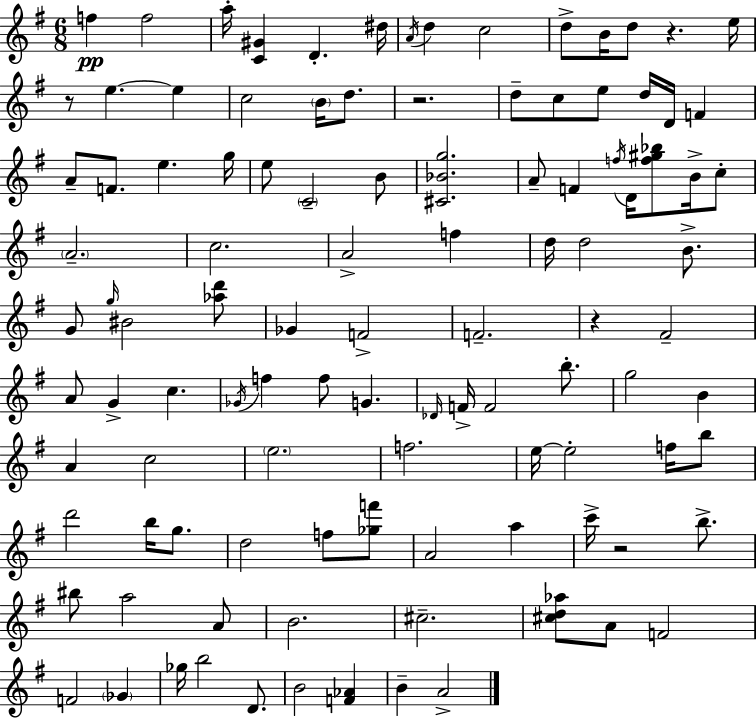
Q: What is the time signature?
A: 6/8